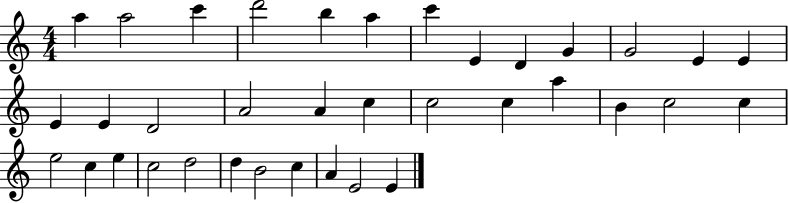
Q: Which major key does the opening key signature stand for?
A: C major